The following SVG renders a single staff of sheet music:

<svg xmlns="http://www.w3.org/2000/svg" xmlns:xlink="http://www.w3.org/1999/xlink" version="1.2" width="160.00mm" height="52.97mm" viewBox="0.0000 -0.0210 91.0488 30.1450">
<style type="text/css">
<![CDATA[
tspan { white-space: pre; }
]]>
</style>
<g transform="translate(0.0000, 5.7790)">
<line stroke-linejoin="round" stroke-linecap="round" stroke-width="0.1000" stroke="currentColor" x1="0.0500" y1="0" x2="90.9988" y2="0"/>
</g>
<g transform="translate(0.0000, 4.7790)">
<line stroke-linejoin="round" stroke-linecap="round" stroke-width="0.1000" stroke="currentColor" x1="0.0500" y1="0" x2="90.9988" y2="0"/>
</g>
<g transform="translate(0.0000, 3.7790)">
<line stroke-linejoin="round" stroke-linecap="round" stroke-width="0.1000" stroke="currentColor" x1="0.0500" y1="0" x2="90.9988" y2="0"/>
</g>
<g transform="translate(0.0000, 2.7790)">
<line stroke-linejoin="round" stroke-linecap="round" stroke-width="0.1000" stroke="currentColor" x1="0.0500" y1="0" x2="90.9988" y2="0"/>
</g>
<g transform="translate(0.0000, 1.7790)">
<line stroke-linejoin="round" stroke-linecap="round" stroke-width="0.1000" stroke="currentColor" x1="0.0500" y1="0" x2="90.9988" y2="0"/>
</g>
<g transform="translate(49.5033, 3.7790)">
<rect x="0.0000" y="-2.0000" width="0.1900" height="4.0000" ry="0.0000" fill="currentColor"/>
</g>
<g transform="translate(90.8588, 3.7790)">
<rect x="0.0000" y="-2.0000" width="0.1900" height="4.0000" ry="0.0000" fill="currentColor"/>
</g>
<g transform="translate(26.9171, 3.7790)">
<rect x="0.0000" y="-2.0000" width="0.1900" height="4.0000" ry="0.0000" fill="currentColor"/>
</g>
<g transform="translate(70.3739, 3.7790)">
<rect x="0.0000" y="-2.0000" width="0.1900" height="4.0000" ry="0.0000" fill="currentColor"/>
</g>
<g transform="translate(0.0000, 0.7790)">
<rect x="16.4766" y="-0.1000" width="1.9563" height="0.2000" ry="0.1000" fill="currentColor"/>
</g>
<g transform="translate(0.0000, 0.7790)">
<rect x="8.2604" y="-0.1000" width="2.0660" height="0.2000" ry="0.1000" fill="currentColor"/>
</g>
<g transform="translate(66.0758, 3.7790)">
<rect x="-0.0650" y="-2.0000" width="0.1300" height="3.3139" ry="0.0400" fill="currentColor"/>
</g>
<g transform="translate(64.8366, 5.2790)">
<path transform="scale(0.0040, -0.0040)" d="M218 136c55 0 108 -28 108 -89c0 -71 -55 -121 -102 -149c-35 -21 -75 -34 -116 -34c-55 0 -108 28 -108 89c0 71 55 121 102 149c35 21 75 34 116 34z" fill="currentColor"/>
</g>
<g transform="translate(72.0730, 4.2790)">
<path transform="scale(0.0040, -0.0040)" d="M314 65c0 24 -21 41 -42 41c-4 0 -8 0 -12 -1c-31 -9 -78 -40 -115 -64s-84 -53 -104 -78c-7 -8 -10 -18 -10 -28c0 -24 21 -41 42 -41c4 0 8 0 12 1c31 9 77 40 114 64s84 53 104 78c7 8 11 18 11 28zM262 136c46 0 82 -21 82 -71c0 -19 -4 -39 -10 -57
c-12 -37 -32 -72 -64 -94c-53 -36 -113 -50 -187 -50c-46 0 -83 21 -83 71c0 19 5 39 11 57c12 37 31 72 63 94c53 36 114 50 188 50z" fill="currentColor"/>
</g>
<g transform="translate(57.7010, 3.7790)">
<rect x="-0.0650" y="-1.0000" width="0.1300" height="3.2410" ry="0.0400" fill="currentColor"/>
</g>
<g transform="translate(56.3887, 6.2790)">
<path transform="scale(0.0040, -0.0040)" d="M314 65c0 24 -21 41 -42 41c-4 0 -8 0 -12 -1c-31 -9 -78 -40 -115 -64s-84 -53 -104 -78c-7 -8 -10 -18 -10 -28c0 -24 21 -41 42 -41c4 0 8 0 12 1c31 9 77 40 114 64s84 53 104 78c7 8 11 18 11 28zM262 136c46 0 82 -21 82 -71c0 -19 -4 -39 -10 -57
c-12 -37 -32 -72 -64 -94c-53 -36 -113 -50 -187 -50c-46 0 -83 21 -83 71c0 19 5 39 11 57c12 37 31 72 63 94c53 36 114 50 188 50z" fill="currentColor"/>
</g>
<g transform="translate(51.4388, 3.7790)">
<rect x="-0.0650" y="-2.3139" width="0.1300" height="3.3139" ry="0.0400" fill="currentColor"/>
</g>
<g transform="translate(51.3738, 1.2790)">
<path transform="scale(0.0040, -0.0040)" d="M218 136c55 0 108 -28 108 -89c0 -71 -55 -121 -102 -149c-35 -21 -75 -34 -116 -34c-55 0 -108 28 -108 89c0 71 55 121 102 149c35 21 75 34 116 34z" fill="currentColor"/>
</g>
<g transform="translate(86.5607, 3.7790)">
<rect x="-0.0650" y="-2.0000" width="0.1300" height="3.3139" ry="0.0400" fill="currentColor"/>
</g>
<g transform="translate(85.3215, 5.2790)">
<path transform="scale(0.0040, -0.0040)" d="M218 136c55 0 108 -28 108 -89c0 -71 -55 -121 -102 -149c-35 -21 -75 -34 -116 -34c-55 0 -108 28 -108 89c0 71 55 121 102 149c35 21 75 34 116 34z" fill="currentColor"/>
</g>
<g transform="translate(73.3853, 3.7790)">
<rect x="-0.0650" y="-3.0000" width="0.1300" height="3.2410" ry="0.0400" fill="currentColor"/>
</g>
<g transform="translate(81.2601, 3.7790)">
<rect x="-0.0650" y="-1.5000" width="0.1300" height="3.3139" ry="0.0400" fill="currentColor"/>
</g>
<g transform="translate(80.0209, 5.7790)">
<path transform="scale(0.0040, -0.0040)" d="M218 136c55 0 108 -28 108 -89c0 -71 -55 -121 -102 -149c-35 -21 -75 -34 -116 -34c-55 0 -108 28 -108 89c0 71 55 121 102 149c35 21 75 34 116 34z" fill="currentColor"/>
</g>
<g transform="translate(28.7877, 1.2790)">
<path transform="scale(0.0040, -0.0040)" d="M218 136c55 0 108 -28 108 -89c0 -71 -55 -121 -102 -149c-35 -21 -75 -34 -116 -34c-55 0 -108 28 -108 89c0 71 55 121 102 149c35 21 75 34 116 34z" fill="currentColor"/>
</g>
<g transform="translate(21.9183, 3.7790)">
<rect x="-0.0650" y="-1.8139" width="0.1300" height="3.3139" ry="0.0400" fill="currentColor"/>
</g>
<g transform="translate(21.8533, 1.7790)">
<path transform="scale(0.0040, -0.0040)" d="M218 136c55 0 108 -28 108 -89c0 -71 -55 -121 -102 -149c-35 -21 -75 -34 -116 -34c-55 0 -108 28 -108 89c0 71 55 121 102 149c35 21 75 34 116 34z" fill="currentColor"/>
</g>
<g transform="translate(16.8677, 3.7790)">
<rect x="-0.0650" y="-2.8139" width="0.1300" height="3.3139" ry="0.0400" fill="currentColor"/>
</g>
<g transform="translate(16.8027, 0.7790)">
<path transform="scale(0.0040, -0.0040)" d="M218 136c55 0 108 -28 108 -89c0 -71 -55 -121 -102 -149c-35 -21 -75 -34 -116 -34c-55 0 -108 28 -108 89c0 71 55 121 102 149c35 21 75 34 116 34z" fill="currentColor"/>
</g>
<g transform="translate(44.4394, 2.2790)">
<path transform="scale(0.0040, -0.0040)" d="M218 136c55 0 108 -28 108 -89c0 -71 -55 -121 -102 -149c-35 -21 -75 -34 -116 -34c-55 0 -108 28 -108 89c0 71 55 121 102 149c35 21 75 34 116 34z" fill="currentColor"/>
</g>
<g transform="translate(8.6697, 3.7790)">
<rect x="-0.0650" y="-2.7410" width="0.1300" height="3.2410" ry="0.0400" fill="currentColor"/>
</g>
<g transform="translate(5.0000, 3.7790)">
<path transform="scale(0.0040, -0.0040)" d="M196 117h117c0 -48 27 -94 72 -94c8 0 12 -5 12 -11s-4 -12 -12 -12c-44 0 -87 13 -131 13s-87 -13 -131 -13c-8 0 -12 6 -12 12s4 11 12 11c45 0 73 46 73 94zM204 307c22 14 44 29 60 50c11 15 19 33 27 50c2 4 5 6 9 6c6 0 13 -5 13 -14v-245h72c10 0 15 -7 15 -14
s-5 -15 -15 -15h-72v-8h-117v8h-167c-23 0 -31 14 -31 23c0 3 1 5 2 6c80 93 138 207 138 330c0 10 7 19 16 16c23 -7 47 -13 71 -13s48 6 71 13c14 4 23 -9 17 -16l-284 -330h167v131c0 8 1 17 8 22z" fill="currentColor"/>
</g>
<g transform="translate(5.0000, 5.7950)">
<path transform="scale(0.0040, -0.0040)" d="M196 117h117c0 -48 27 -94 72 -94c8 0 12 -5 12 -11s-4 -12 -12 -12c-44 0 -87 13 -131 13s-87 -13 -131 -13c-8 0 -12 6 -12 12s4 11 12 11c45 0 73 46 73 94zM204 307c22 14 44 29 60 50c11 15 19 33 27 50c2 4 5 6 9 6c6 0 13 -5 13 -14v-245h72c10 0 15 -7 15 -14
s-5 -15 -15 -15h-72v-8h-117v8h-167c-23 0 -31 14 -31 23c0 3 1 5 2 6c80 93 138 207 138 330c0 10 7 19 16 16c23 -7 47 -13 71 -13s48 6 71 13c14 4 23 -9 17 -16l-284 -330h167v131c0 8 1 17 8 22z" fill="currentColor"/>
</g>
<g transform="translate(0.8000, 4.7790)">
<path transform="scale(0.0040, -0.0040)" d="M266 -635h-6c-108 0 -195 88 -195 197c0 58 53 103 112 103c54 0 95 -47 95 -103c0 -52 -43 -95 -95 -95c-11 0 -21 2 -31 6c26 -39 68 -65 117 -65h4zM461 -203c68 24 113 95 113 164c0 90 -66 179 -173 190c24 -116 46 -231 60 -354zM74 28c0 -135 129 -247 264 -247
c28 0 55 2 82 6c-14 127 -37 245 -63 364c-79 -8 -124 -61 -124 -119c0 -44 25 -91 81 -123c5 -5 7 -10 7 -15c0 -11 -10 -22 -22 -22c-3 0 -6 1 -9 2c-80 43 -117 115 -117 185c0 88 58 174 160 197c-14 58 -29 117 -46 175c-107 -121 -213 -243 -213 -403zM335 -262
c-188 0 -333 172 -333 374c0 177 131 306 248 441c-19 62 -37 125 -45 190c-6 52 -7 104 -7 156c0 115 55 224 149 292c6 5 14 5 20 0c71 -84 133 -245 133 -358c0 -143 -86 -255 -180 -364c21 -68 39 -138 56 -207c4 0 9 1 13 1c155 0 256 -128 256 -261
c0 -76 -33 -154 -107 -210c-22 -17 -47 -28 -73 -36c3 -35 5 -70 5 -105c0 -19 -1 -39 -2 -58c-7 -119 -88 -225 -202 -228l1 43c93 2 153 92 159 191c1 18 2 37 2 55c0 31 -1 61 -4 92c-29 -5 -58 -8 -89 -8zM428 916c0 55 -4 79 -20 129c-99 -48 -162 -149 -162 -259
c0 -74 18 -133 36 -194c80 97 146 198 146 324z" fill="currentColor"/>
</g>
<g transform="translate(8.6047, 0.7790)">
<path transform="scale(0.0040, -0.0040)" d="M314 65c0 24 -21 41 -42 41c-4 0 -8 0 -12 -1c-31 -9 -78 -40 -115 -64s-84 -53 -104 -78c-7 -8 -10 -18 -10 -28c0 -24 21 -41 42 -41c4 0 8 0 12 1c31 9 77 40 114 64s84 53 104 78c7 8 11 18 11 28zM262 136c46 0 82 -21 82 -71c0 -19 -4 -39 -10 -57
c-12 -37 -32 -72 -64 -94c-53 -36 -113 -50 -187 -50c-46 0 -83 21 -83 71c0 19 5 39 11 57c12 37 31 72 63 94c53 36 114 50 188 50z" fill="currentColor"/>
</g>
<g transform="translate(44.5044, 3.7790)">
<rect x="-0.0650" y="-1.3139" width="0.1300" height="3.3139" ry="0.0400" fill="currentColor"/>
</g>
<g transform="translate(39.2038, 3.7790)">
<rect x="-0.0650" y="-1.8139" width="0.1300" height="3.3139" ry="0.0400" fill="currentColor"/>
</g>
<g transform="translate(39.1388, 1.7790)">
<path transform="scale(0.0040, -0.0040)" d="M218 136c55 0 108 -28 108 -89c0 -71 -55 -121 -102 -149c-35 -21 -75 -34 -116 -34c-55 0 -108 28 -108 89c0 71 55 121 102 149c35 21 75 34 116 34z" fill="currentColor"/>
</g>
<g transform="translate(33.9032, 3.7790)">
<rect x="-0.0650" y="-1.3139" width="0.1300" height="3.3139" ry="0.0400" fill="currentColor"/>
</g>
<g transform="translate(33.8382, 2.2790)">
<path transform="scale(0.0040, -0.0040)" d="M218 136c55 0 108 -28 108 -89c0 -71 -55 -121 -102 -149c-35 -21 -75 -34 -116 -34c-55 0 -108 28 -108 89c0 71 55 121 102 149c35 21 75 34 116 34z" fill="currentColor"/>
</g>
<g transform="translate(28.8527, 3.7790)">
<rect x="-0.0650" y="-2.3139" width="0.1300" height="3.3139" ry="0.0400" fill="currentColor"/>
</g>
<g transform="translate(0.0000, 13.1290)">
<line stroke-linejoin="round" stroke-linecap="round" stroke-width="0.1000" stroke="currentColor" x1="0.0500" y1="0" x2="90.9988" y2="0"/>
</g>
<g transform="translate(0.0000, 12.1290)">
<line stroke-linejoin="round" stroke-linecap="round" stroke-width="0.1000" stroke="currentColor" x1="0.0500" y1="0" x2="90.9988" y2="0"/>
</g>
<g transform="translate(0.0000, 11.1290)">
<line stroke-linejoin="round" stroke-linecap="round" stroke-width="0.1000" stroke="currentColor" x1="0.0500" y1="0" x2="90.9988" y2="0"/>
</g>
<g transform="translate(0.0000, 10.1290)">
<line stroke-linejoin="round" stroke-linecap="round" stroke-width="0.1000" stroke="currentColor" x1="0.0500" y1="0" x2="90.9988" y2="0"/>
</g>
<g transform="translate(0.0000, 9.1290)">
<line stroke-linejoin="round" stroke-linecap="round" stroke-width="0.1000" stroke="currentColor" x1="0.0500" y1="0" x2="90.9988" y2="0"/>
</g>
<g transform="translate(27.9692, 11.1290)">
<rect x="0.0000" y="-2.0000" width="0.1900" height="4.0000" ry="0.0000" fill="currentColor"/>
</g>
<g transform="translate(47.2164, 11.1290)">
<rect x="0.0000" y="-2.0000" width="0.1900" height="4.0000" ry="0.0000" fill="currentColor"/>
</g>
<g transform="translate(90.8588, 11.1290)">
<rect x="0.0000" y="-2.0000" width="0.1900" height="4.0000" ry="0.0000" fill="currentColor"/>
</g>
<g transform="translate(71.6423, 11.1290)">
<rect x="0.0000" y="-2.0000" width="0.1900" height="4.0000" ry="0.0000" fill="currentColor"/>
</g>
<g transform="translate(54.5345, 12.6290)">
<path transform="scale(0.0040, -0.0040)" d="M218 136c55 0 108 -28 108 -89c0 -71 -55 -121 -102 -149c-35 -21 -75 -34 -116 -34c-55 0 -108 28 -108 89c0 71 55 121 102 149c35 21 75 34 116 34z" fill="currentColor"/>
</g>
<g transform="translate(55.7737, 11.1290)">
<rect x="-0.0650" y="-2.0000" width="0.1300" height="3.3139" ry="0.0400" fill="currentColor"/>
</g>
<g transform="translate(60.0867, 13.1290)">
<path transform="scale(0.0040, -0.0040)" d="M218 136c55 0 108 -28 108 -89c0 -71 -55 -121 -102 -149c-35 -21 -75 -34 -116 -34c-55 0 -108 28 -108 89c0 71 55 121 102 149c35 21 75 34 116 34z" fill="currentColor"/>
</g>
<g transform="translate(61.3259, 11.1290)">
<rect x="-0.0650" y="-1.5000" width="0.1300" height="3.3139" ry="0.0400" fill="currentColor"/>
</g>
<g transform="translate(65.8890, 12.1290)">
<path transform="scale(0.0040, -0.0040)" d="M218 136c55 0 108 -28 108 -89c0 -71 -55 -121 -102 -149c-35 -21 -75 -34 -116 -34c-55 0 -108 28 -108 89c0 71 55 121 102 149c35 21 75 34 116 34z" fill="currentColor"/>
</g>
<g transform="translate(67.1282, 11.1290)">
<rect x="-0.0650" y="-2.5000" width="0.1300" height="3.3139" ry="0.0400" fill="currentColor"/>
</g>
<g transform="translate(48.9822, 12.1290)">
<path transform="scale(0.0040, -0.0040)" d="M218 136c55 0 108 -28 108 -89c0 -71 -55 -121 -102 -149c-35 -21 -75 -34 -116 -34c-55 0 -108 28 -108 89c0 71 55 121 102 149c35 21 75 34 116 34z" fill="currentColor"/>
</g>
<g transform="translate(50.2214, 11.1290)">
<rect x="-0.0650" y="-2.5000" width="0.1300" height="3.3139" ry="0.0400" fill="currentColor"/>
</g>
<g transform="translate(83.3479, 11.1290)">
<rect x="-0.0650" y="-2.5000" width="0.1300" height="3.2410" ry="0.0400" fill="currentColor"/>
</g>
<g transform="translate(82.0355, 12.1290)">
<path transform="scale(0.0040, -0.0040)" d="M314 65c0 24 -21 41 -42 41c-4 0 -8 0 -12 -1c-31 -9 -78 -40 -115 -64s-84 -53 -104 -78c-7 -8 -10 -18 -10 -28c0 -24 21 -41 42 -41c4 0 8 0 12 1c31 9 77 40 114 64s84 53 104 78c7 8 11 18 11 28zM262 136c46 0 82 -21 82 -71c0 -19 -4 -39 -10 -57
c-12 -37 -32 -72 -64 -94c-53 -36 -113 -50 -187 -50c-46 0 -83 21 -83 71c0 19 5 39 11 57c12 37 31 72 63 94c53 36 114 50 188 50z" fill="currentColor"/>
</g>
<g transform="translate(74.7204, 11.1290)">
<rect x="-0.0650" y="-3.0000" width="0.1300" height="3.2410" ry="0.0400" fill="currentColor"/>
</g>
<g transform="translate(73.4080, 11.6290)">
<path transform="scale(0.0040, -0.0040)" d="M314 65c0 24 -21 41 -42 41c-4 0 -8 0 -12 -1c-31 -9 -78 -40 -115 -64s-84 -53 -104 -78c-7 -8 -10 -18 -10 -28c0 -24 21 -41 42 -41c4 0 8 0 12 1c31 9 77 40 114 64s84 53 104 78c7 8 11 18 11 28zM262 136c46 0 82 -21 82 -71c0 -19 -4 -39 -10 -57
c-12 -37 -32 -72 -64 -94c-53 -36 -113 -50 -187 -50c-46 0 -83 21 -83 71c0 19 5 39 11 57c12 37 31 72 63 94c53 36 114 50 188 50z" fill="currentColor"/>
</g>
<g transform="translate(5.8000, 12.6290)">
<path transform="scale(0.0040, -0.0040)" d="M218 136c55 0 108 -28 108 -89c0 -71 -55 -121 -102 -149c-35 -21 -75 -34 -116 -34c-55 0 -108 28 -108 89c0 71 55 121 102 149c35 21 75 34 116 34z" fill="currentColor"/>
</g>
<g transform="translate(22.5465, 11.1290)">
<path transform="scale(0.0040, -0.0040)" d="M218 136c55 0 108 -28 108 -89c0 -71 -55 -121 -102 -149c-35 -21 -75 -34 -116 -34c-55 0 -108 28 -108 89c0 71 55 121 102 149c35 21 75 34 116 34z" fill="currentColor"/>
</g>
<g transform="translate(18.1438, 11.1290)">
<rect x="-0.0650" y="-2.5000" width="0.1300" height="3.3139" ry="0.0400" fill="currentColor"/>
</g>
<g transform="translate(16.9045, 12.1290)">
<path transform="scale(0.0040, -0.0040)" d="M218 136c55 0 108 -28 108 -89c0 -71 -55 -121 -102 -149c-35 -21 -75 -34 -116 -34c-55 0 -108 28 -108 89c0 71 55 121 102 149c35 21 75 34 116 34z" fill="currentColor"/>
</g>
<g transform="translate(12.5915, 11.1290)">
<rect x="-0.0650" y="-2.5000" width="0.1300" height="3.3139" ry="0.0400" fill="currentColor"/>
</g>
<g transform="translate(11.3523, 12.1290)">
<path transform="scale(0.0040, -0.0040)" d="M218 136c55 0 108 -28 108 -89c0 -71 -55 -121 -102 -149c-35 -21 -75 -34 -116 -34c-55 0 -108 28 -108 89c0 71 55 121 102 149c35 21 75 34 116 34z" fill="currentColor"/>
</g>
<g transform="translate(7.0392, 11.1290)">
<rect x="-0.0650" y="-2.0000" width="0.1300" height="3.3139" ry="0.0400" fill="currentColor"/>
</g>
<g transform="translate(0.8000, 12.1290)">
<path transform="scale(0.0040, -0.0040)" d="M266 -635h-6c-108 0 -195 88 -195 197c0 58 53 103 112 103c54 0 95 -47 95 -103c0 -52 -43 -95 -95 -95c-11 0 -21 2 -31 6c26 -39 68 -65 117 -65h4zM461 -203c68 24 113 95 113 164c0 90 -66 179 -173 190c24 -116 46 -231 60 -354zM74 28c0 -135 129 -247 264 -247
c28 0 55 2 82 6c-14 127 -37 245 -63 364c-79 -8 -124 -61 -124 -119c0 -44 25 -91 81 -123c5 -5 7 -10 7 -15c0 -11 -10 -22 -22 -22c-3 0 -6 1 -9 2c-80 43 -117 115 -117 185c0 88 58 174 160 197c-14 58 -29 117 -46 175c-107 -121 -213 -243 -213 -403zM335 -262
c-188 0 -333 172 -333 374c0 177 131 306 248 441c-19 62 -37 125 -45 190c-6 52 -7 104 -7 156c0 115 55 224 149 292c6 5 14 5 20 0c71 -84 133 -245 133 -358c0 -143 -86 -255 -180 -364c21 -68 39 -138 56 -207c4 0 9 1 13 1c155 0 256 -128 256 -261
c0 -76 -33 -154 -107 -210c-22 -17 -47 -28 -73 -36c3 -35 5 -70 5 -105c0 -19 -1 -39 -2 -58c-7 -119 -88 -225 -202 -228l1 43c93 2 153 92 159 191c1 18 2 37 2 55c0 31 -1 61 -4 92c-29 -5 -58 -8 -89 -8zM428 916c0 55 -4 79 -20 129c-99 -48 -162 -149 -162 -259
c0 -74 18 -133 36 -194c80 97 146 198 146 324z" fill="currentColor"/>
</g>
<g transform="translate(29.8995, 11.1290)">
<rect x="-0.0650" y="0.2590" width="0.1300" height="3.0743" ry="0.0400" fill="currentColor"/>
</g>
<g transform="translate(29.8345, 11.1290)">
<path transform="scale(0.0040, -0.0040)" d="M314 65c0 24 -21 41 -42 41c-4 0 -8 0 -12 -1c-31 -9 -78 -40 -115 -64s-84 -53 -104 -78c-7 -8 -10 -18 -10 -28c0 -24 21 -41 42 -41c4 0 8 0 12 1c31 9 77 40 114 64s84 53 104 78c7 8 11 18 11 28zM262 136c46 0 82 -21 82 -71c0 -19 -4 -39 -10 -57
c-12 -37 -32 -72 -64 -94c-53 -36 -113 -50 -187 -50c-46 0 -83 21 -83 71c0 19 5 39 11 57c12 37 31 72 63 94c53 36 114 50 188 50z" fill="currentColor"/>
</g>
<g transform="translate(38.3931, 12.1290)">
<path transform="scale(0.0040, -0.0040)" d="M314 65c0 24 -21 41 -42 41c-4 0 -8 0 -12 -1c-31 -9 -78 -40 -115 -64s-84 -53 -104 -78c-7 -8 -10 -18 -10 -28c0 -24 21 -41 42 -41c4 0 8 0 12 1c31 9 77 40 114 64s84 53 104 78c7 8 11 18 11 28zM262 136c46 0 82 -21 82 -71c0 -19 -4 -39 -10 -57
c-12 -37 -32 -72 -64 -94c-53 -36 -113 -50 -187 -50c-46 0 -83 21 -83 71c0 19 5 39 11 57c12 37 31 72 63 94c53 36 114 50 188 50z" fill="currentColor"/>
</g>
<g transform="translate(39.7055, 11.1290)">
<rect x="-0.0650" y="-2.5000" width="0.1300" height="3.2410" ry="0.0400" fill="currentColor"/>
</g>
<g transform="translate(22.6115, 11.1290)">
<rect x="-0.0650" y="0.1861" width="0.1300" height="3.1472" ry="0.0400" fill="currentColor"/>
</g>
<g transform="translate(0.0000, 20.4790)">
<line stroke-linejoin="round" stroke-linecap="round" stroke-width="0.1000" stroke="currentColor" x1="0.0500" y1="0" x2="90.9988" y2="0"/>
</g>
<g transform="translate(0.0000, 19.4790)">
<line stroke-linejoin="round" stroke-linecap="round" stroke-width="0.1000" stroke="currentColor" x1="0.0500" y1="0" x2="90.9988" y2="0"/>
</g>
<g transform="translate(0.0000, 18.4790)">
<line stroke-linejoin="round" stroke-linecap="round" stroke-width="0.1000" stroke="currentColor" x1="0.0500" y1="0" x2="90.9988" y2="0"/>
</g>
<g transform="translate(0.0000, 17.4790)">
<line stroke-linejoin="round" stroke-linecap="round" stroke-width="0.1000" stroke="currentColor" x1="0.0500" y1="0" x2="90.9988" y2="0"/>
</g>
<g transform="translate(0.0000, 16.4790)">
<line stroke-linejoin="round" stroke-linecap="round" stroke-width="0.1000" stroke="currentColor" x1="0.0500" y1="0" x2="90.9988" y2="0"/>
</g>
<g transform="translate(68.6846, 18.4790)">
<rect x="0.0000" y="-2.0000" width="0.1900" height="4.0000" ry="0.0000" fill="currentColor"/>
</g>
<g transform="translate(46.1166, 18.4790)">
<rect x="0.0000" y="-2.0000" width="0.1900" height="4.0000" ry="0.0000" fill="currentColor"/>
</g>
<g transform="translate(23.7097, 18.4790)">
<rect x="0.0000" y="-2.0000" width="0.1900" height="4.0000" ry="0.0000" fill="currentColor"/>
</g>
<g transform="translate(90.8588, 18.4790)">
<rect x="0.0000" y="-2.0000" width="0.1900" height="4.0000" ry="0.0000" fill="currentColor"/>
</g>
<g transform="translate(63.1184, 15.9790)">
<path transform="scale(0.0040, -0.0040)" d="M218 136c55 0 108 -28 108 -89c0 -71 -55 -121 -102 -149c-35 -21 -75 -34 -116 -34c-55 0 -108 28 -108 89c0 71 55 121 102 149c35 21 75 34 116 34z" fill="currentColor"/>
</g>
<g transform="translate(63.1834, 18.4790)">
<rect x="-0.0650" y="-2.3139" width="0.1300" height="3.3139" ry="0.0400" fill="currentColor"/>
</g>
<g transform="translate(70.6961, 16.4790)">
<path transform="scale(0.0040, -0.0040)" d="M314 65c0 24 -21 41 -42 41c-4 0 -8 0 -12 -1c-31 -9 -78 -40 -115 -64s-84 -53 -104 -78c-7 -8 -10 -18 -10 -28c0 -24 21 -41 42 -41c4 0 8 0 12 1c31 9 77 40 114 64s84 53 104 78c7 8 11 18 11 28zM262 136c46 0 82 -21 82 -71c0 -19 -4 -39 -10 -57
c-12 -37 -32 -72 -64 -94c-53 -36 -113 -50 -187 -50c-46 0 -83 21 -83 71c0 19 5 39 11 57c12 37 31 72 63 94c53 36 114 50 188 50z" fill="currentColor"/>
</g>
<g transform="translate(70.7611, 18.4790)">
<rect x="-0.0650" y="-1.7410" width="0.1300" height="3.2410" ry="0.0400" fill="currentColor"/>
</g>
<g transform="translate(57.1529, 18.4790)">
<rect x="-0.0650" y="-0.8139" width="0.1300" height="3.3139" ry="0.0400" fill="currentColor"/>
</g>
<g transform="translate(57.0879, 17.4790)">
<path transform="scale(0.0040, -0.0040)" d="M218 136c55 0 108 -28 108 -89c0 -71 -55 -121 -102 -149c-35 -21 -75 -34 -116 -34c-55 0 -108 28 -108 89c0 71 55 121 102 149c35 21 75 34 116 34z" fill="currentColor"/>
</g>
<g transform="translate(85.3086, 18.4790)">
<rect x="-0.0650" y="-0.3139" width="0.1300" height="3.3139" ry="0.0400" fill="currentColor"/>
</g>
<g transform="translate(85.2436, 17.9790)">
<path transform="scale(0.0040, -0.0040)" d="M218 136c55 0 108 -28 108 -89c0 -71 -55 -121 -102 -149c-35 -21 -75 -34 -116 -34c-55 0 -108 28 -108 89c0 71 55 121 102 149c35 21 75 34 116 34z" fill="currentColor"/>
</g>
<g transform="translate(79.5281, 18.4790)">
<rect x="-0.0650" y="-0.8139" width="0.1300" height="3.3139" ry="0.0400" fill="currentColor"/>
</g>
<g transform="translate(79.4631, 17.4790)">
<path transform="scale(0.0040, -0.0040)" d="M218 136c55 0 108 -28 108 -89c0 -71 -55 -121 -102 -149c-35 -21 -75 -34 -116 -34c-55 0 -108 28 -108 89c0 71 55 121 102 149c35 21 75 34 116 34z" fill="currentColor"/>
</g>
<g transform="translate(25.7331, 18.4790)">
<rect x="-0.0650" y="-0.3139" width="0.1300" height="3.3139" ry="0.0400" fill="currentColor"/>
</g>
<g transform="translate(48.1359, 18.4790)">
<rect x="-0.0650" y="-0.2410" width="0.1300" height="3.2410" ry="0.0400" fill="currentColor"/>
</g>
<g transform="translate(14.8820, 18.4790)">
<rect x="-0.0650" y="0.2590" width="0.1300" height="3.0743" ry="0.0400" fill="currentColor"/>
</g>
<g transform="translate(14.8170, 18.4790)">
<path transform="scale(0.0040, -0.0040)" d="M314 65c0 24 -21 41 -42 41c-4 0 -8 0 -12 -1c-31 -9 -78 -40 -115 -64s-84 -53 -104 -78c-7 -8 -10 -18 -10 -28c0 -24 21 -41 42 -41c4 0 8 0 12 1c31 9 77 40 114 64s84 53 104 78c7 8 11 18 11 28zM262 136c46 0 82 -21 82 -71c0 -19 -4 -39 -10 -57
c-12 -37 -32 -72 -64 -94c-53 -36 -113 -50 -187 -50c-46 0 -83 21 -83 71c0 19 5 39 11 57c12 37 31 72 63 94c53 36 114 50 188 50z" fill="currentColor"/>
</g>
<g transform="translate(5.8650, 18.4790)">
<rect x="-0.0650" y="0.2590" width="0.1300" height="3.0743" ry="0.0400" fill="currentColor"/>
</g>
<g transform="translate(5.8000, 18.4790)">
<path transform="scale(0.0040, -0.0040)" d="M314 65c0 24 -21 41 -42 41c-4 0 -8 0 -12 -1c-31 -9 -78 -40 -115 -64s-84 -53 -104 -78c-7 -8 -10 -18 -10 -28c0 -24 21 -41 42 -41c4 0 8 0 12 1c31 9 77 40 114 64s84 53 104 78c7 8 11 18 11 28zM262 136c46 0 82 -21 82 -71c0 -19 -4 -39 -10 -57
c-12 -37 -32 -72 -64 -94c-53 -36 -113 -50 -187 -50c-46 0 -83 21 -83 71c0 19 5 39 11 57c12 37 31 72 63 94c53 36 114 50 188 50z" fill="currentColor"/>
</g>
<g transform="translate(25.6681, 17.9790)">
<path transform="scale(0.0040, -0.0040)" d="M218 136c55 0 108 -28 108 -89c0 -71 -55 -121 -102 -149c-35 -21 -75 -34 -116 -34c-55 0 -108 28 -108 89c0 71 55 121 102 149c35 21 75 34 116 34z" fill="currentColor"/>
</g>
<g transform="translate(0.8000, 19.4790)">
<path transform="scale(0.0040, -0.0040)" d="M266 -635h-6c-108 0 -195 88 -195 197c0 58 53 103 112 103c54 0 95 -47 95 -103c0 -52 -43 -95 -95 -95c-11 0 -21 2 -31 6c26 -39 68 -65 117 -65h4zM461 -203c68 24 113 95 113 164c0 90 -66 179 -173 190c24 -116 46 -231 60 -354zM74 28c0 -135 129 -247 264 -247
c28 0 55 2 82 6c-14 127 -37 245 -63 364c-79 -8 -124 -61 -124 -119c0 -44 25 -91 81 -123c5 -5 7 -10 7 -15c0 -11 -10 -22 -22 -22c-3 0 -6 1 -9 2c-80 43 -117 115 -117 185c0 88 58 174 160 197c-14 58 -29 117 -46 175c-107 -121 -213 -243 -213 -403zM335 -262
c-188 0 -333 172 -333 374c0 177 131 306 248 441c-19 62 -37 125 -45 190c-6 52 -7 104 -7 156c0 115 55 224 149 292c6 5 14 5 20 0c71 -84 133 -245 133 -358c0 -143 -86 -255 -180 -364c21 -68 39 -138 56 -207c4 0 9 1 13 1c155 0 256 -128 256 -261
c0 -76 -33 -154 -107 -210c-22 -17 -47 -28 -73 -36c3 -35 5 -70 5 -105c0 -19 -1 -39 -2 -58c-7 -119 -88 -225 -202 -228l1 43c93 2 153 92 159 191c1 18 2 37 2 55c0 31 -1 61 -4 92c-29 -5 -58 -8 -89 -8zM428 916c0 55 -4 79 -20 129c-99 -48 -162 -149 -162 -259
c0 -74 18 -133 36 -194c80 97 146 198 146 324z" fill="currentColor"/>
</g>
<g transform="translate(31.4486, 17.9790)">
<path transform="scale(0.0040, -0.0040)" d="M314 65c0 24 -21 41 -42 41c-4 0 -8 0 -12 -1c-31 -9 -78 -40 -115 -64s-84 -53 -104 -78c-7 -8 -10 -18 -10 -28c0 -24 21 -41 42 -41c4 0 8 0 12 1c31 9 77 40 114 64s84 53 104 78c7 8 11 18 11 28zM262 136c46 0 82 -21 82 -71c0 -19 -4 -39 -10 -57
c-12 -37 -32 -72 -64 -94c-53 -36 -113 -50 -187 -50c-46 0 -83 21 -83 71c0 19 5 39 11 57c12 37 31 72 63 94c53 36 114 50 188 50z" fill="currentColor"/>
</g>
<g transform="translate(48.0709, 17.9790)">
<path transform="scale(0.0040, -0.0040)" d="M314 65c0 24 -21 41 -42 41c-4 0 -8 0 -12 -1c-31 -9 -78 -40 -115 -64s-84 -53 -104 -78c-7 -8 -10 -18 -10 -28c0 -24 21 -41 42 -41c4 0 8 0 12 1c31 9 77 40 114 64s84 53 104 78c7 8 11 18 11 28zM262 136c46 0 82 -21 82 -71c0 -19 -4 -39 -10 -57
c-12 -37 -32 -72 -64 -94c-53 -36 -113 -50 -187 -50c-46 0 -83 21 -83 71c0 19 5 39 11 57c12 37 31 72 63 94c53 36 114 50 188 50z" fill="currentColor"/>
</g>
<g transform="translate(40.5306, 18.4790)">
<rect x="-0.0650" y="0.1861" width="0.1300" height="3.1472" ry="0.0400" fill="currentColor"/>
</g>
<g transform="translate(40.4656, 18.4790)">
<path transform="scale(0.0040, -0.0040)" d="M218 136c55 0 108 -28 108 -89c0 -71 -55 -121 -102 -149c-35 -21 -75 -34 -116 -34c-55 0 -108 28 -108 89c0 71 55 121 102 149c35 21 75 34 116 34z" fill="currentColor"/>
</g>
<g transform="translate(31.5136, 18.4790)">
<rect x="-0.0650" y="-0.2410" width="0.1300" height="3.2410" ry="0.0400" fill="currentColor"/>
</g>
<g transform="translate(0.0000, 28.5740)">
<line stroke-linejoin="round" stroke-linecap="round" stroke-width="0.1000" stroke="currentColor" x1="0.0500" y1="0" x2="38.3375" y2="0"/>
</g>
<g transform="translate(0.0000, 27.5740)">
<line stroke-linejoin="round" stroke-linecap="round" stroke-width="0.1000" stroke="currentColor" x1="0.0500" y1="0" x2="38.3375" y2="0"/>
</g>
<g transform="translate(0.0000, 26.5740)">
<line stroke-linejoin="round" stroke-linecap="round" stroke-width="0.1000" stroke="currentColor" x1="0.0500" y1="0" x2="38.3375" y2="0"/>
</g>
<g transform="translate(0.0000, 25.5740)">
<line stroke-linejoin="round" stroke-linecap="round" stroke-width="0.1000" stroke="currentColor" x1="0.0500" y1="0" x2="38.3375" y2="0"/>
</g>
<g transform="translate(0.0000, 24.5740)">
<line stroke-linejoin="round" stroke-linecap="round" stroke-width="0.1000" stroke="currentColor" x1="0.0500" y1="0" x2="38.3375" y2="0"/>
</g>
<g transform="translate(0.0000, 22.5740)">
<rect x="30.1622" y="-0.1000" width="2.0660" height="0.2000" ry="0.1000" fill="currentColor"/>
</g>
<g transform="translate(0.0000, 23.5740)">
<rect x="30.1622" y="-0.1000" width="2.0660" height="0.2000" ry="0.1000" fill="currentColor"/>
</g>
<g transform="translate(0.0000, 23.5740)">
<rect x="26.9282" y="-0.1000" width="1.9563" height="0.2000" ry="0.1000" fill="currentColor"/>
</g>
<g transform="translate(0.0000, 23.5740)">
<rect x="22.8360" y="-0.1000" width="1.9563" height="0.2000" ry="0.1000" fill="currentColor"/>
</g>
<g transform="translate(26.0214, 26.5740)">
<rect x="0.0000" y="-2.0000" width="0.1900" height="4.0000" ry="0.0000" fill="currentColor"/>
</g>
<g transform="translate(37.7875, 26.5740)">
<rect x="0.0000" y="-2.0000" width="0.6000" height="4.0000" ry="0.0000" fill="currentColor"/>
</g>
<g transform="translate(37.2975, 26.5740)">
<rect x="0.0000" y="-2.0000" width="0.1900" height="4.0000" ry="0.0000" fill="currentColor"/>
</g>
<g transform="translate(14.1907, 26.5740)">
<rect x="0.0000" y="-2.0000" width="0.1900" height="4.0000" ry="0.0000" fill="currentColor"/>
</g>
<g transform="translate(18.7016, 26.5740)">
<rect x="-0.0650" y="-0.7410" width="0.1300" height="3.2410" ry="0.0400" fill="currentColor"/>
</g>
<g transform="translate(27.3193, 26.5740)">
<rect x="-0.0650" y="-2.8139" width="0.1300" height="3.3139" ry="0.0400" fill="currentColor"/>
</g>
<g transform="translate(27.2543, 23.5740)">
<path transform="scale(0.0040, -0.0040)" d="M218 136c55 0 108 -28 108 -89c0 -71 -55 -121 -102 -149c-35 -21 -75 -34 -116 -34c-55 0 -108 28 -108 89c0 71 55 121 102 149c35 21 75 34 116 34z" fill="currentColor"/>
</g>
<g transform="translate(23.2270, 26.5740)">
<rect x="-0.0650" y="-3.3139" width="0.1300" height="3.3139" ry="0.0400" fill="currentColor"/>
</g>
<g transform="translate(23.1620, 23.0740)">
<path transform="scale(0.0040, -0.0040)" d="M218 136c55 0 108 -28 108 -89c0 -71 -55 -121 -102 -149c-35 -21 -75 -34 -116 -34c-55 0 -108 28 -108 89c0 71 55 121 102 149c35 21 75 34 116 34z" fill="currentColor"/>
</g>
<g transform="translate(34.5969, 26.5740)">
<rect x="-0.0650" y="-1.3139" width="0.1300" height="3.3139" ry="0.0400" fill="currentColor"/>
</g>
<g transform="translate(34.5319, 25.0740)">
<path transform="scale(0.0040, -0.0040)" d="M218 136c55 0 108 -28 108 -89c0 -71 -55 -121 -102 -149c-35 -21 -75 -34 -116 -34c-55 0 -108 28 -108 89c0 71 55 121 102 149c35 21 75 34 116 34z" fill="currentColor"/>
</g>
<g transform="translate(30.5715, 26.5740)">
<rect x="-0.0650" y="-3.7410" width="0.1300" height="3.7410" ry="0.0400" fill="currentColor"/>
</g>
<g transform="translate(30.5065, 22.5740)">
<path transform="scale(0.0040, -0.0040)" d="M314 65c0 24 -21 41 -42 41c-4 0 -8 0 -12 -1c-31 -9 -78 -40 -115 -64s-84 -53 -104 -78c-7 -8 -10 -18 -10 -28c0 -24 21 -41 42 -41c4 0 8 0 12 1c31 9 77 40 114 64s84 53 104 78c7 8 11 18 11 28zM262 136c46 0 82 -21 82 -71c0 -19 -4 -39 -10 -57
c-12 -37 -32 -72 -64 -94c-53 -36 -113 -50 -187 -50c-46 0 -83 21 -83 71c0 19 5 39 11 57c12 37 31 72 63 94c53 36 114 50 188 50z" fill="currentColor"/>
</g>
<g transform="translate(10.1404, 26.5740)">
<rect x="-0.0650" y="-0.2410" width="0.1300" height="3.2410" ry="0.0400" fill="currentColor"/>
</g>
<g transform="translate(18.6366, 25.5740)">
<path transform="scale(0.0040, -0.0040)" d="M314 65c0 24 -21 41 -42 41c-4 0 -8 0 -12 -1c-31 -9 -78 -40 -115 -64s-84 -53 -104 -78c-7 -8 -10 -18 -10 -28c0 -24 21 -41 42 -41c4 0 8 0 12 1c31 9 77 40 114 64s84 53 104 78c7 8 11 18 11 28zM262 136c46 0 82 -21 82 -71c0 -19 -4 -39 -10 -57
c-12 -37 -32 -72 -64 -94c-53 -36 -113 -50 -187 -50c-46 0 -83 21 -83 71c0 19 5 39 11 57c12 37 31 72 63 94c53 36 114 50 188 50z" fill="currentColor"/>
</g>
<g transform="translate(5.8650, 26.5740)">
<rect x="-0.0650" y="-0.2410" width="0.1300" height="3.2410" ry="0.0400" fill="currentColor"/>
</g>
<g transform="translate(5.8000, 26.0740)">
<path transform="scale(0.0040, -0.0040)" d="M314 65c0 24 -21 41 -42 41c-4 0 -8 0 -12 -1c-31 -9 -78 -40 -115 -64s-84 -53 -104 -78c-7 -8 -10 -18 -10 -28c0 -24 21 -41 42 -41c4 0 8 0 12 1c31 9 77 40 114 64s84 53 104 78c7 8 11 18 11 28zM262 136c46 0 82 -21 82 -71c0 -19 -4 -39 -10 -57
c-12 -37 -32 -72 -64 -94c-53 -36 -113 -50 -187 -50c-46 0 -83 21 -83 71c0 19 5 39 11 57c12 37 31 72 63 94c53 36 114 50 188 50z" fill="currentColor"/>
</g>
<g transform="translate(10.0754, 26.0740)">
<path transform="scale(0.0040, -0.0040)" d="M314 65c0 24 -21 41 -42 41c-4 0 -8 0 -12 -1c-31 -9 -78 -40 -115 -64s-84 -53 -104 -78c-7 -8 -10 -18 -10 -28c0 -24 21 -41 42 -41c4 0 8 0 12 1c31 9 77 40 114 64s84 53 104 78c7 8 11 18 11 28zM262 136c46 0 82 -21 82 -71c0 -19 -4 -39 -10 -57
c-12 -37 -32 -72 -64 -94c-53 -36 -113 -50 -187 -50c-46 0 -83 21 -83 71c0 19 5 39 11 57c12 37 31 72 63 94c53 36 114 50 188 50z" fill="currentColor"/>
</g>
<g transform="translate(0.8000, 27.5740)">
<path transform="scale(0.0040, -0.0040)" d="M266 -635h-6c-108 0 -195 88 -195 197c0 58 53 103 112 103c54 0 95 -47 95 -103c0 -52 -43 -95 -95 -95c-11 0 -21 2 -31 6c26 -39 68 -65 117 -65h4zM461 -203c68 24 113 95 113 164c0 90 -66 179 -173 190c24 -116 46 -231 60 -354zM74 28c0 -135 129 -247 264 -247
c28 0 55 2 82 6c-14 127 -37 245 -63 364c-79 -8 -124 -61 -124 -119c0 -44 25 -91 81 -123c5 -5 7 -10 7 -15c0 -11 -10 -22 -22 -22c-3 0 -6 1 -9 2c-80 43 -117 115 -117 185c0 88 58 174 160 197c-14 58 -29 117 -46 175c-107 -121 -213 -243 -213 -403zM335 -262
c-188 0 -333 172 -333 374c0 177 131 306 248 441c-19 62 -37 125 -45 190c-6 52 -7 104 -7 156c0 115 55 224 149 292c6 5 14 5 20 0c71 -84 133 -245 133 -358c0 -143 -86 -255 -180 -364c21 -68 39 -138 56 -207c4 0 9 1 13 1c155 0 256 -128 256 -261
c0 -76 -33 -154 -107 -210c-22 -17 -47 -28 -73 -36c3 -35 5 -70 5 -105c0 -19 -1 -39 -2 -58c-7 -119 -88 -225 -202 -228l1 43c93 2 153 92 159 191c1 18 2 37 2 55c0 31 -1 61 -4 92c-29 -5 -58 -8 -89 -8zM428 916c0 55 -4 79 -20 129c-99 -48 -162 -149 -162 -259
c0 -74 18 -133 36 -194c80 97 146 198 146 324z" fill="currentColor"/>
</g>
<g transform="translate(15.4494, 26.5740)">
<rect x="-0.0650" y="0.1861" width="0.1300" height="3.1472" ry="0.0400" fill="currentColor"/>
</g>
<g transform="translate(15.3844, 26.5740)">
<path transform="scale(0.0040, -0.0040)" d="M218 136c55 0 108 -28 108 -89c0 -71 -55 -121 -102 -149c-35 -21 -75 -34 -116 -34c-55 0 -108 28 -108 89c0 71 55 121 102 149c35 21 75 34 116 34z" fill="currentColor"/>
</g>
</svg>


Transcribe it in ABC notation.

X:1
T:
M:4/4
L:1/8
K:C
a4 a2 f2 | g2 e2 f2 e2 | g2 D4 F2 | A4 E2 F2 |
F2 G2 G2 B2 | B4 G4 | G2 F2 E2 G2 | A4 G4 |
B4 B4 | c2 c4 B2 | c4 d2 g2 | f4 d2 c2 |
c4 c4 | B2 d4 b2 | a2 c'4 e2 |]